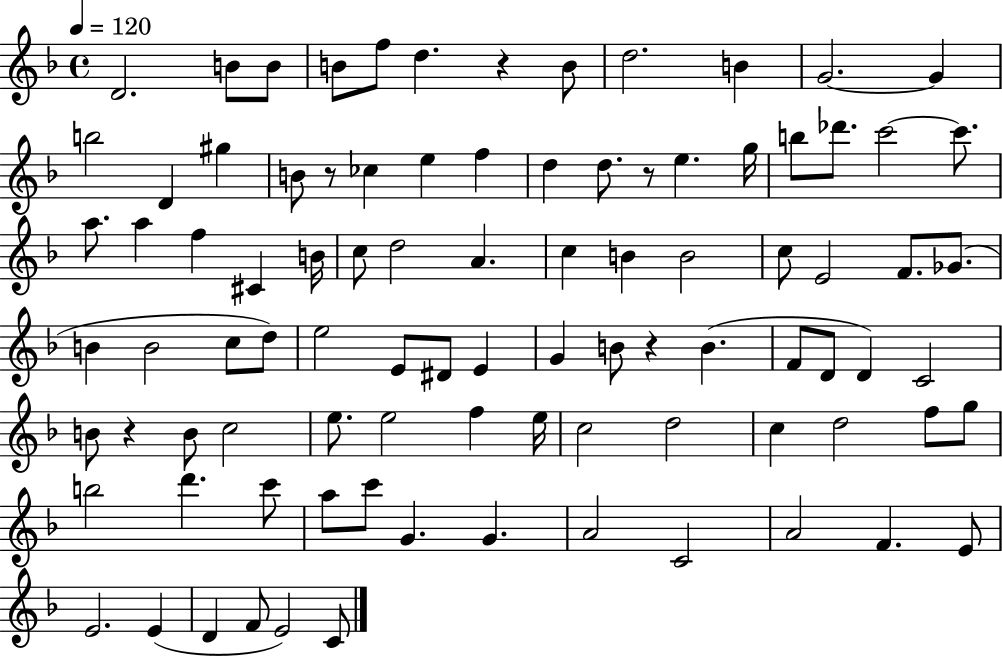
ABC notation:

X:1
T:
M:C
L:1/8
Q:1/4=120
K:F
D6 =B =B | =B f d3 z2 =B | d6 =B2 | G6- G2 |
=b4 D2 ^g2 | =B z _c2 e2 f2 | d2 d3/2 z e3 g/2 | =b _d'3/2 c'4- c'3/2 |
a3/2 a2 f2 ^C2 =B/2 | c d4 A3 | c2 =B2 =B4 | c E4 F3/2 (_G3/2 |
=B2 =B4 c d) | e4 E ^D E2 | G2 =B z2 (=B3 | F D D2) C4 |
=B z2 =B c4 | e3/2 e4 f2 e/2 | c4 d4 | c2 d4 f g |
=b4 d'3 c' | a c' G3 G3 | A4 C4 | A4 F3 E |
E6 (E2 | D2 F E4) C |]